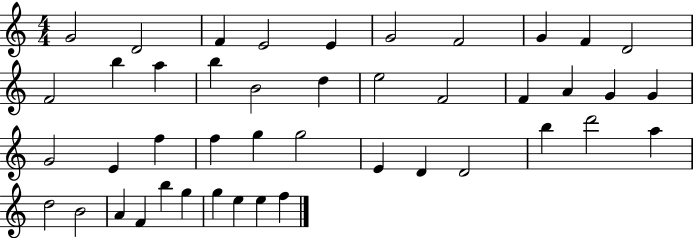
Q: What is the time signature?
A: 4/4